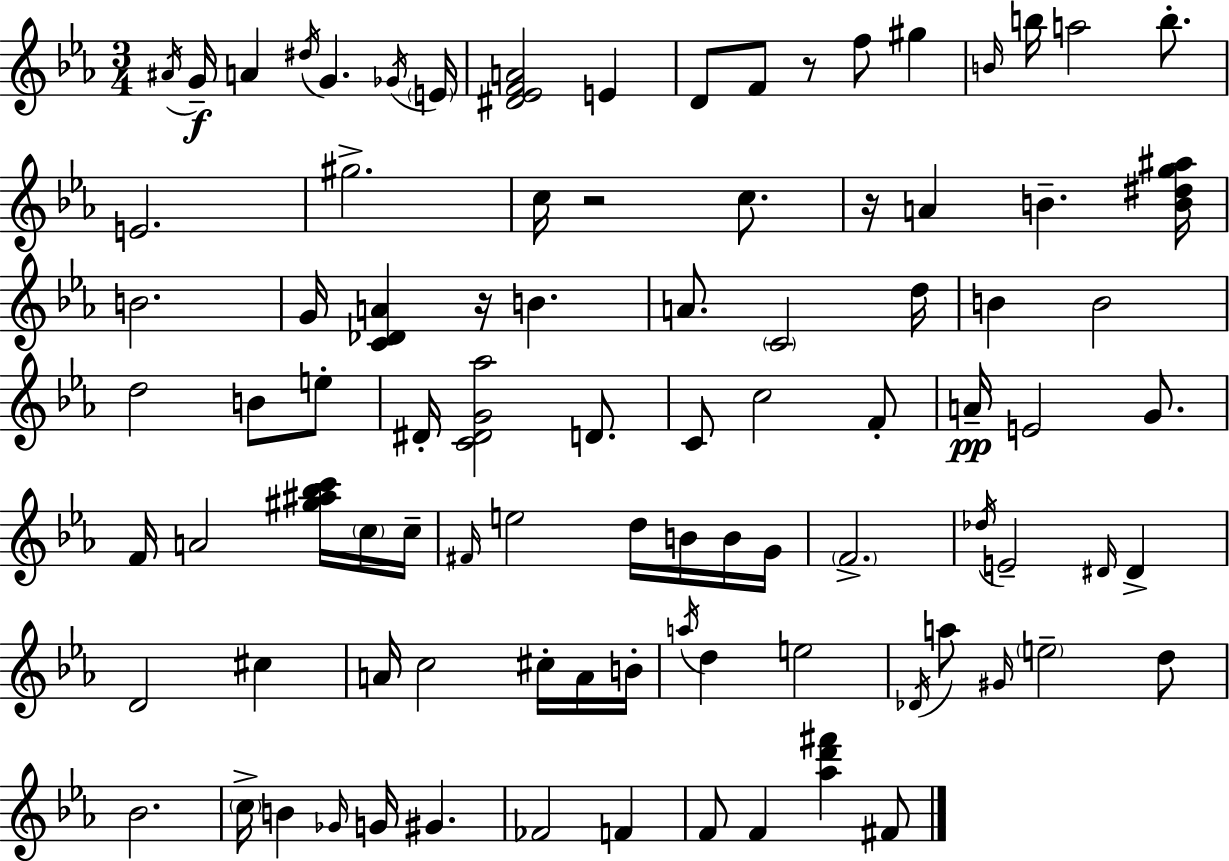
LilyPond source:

{
  \clef treble
  \numericTimeSignature
  \time 3/4
  \key c \minor
  \acciaccatura { ais'16 }\f g'16-- a'4 \acciaccatura { dis''16 } g'4. \acciaccatura { ges'16 } \parenthesize e'16 | <dis' ees' f' a'>2 e'4 | d'8 f'8 r8 f''8 gis''4 | \grace { b'16 } b''16 a''2 b''8.-. | \break e'2. | gis''2.-> | c''16 r2 c''8. | r16 a'4 b'4.-- <b' dis'' g'' ais''>16 | \break b'2. | g'16 <c' des' a'>4 r16 b'4. | a'8. \parenthesize c'2 d''16 | b'4 b'2 | \break d''2 b'8 e''8-. | dis'16-. <c' dis' g' aes''>2 d'8. | c'8 c''2 f'8-. | a'16--\pp e'2 g'8. | \break f'16 a'2 <gis'' ais'' bes'' c'''>16 \parenthesize c''16 c''16-- | \grace { fis'16 } e''2 d''16 b'16 b'16 g'16 | \parenthesize f'2.-> | \acciaccatura { des''16 } e'2-- \grace { dis'16 } dis'4-> | \break d'2 cis''4 | a'16 c''2 cis''16-. a'16 b'16-. | \acciaccatura { a''16 } d''4 e''2 | \acciaccatura { des'16 } a''8 \grace { gis'16 } \parenthesize e''2-- d''8 | \break bes'2. | \parenthesize c''16-> b'4 \grace { ges'16 } g'16 gis'4. | fes'2 f'4 | f'8 f'4 <aes'' d''' fis'''>4 fis'8 | \break \bar "|."
}